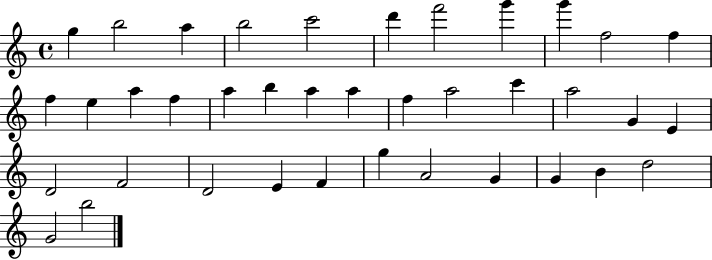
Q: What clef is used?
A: treble